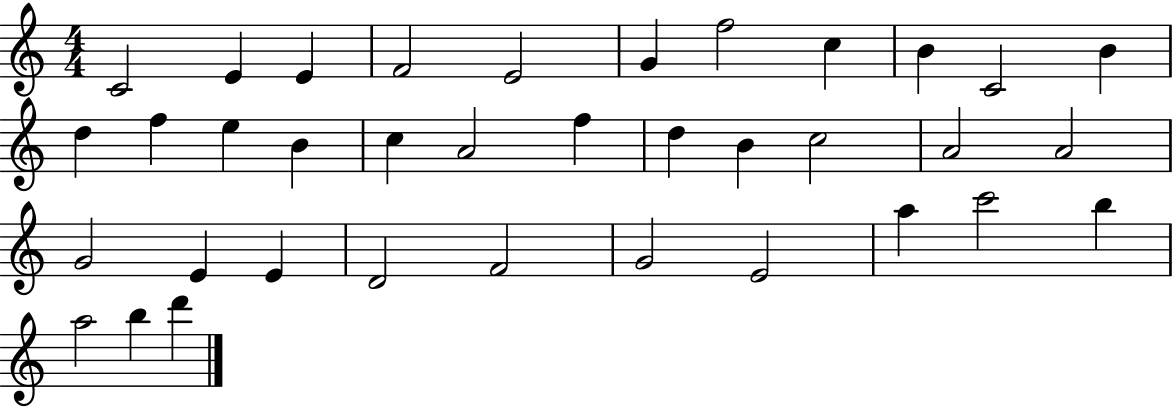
X:1
T:
M:4/4
L:1/8
K:C
C4 E2 E2 | F4 E4 | G2 f4 c2 | B2 C4 B2 |
d2 f2 e2 B2 | c2 A4 f2 | d2 B2 c4 | A4 A4 |
G4 E2 E2 | D4 F4 | G4 E4 | a2 c'4 b2 |
a4 b2 d'2 |]